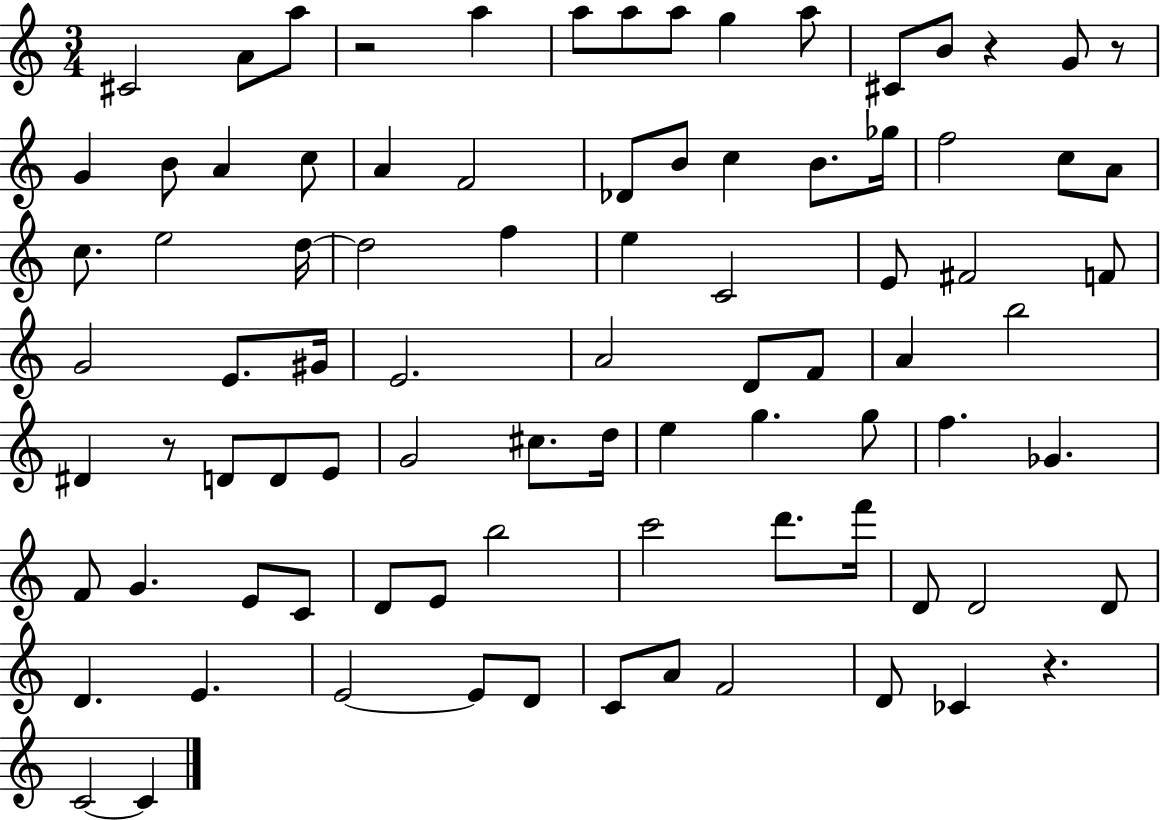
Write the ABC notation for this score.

X:1
T:
M:3/4
L:1/8
K:C
^C4 A a | z4 a2 | a a a g2 a | ^C B z2 G z |
G2 B A2 c | A2 F4 | _D B c2 B3/2 _g/2 | f4 c A |
c3/2 e4 d/2- | d4 f2 | e2 C4 | E ^F4 =F |
G4 E3/2 ^G/2 | E6 | A4 D F | A2 b4 |
^D2 z =D =D E | G4 ^c3/2 d/2 | e2 g3 g | f3 _G3 |
F G3 E C | D E b4 | c'4 d'3/2 f'/2 | D D4 D |
D3 E3 | E4- E D | C A F4 | D _C2 z3 |
C4- C2 |]